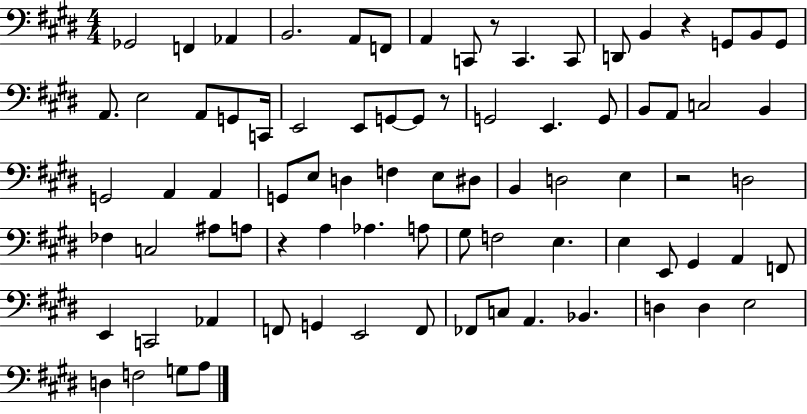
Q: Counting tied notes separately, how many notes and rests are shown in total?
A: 82